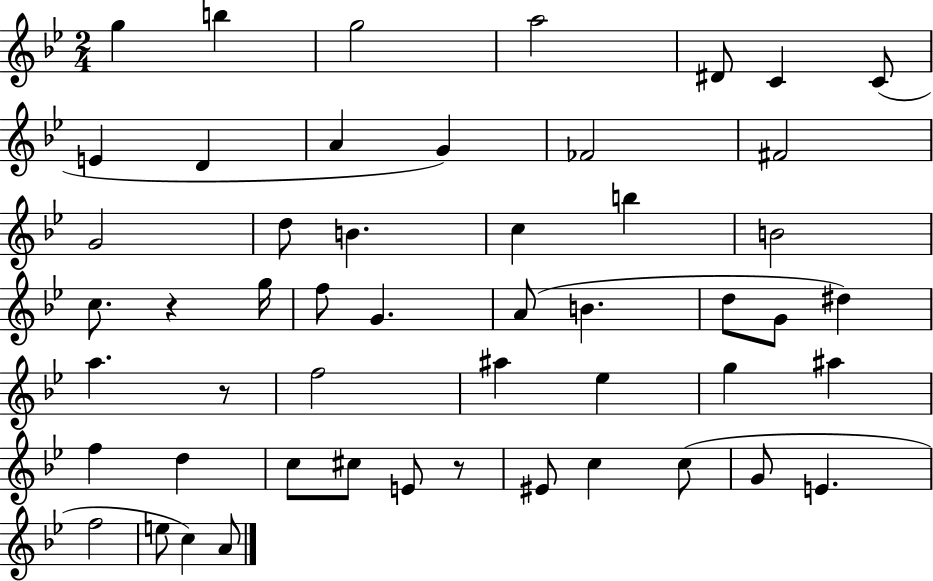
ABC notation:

X:1
T:
M:2/4
L:1/8
K:Bb
g2 =b2 | g4 | a4 | ^D C2 (C |
=E2 D2 | A2 G2) | _F4 | ^F4 |
G4 | d =B3 | c2 =b2 | =B4 |
c3/2 z2 g/2 | f G3 | (A =B3 | d G ^d2) |
a3 z | f4 | ^a2 e2 | g2 ^a2 |
f2 d2 | c ^c =E z | ^E c2 (c | G =E3 |
f4 | =e c2) A |]